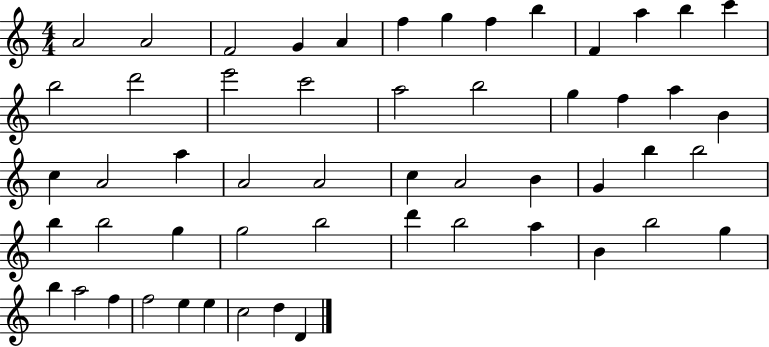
A4/h A4/h F4/h G4/q A4/q F5/q G5/q F5/q B5/q F4/q A5/q B5/q C6/q B5/h D6/h E6/h C6/h A5/h B5/h G5/q F5/q A5/q B4/q C5/q A4/h A5/q A4/h A4/h C5/q A4/h B4/q G4/q B5/q B5/h B5/q B5/h G5/q G5/h B5/h D6/q B5/h A5/q B4/q B5/h G5/q B5/q A5/h F5/q F5/h E5/q E5/q C5/h D5/q D4/q